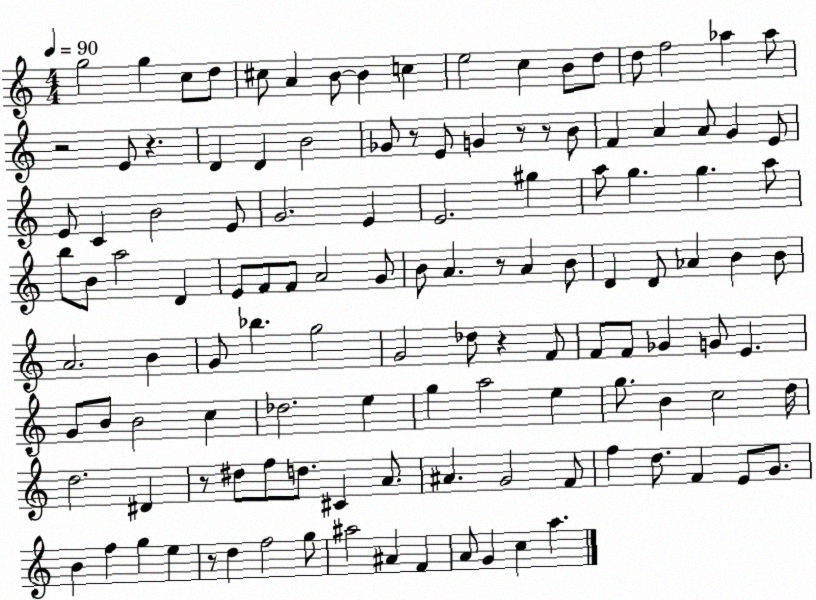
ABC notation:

X:1
T:
M:4/4
L:1/8
Q:1/4=90
K:C
g4 g2 c d | ^c A2 B- B2 =c2 | e4 c2 B d | d f4 _a2 _a |
z4 E z3 | D2 D2 B4 | _G z E =G2 z z B | F2 A2 A G2 E |
E C2 B4 E | G6 E2 | E6 ^g2 | a g3 g3 a |
b B a4 D2 | E F F A4 G | B A3 z A2 B | D2 D _A2 B2 B |
A6 B2 | G _b3 g4 | G4 _d z2 F | F F _G2 =G E3 |
G B B4 c2 | _d6 e2 | g2 a4 e2 | g3/2 B2 c4 d/2 |
d6 ^D2 | z ^d f =d3/2 ^C2 A3/2 | ^A3 G4 F | f2 d3/2 F2 E G3/2 |
B2 f2 g2 e2 | z d2 f4 g | ^a4 ^A2 F2 | A G2 c2 a3 |]